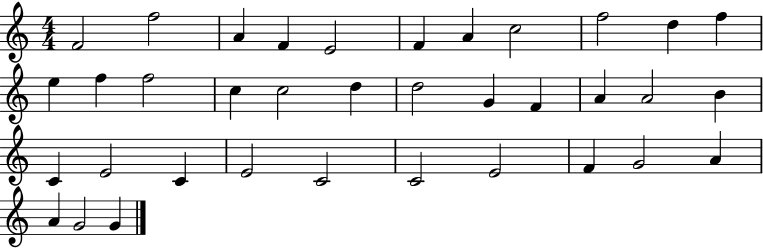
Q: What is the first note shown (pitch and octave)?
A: F4